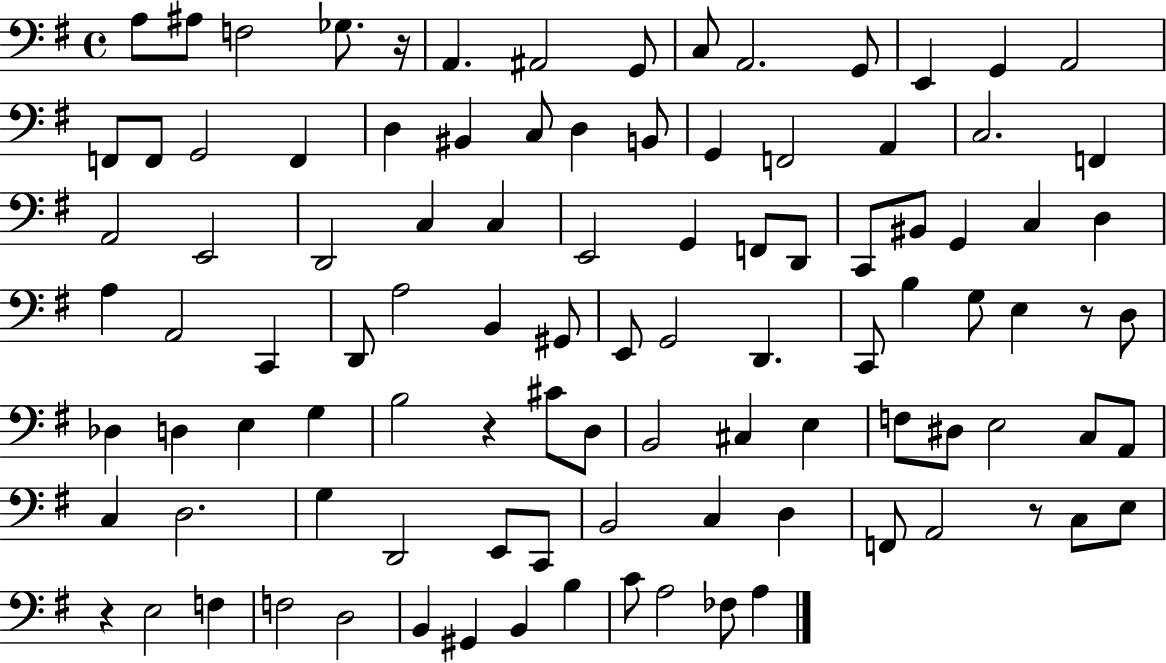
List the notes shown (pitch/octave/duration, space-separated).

A3/e A#3/e F3/h Gb3/e. R/s A2/q. A#2/h G2/e C3/e A2/h. G2/e E2/q G2/q A2/h F2/e F2/e G2/h F2/q D3/q B#2/q C3/e D3/q B2/e G2/q F2/h A2/q C3/h. F2/q A2/h E2/h D2/h C3/q C3/q E2/h G2/q F2/e D2/e C2/e B#2/e G2/q C3/q D3/q A3/q A2/h C2/q D2/e A3/h B2/q G#2/e E2/e G2/h D2/q. C2/e B3/q G3/e E3/q R/e D3/e Db3/q D3/q E3/q G3/q B3/h R/q C#4/e D3/e B2/h C#3/q E3/q F3/e D#3/e E3/h C3/e A2/e C3/q D3/h. G3/q D2/h E2/e C2/e B2/h C3/q D3/q F2/e A2/h R/e C3/e E3/e R/q E3/h F3/q F3/h D3/h B2/q G#2/q B2/q B3/q C4/e A3/h Fb3/e A3/q